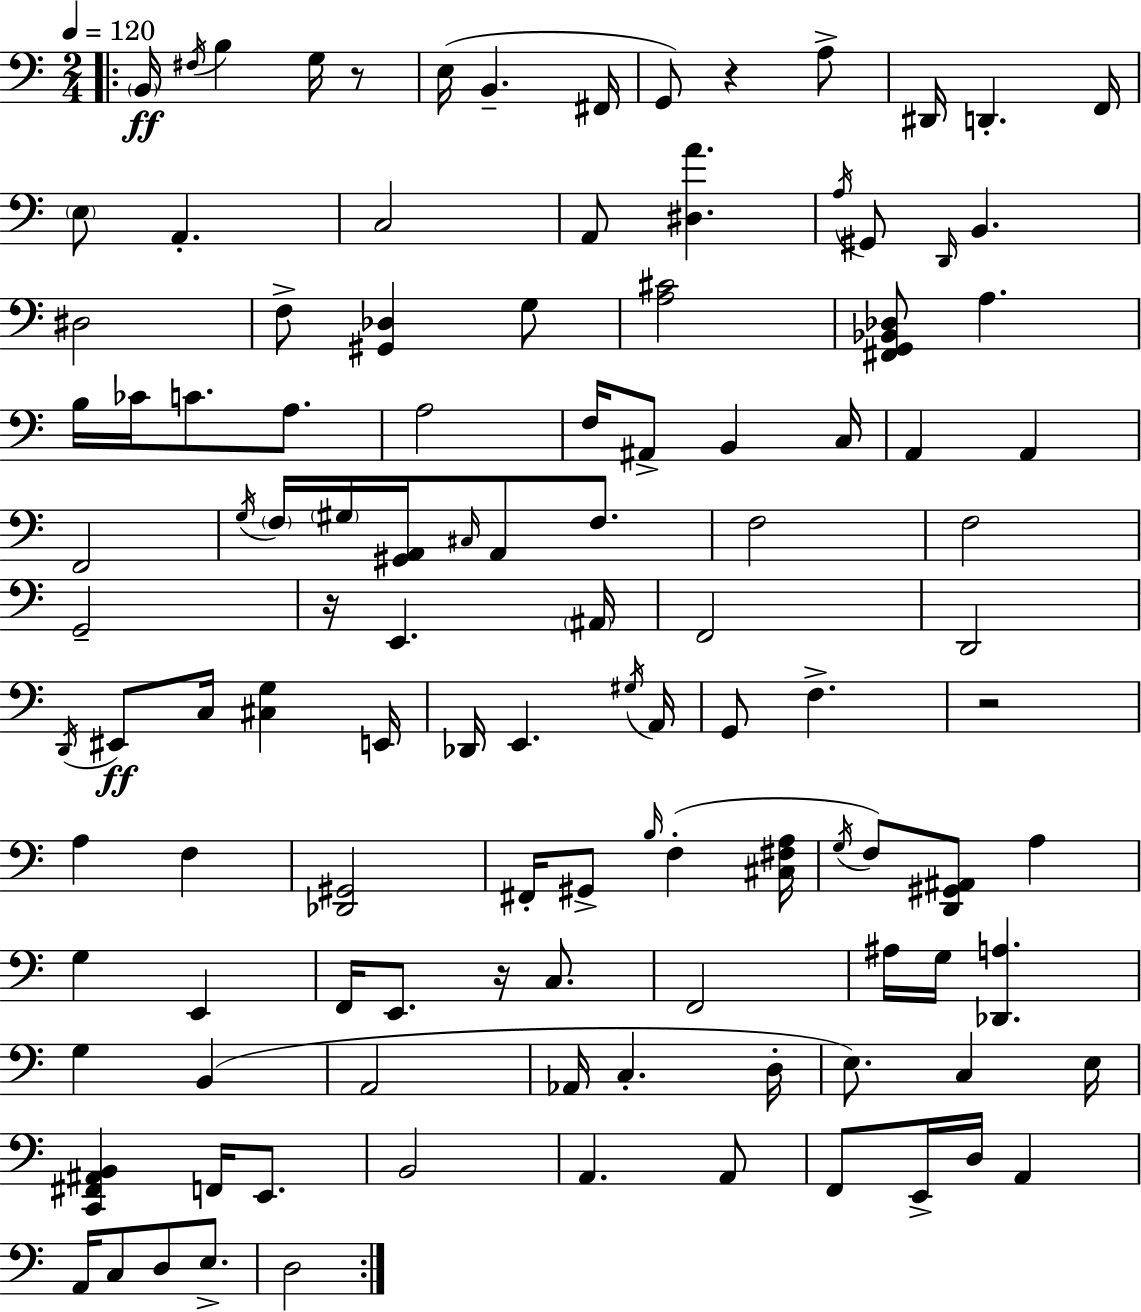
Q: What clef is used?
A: bass